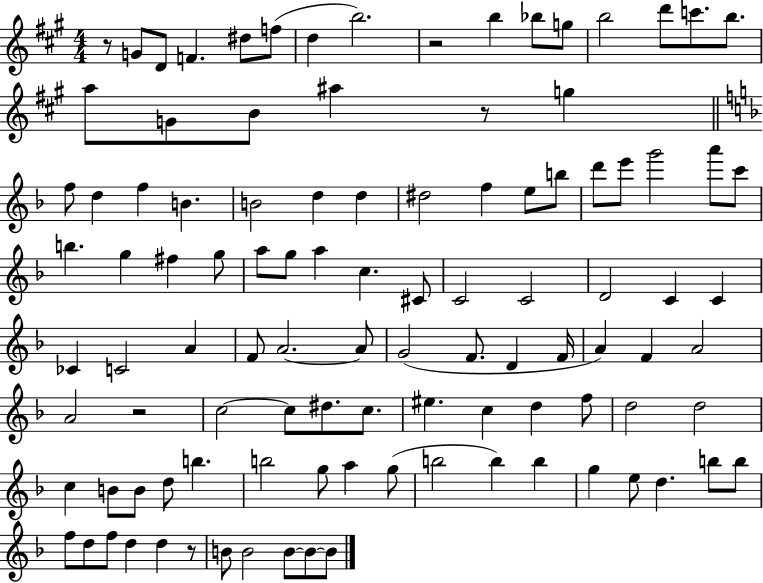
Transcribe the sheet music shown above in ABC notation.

X:1
T:
M:4/4
L:1/8
K:A
z =G D =F3 ^d (=f | d2 b6) | z4 b2 _b =g | b4 d' =c'3/2 b3/2 |
a =G B ^a2 z =g2 ||
K:F
f d2 f2 =B3 | =B4 d2 d2 | ^d4 f2 e =b | d' e' g'4 a' c' |
=b3 g2 ^f2 g | a g a2 c3 ^C | C4 C4 | D4 C2 C2 |
_C2 =C4 A2 | F A6- A | (G4 F3/2 D2 F/2 | A2) F2 A4 |
A4 z4 | c4- c ^d3/2 c3/2 | ^e3 c2 d2 f | d4 d4 |
c2 =B =B d =b3 | =b4 g a2 (g | =b4 =b2) =b2 | g2 e d3 =b =b |
f d f d2 d2 z | =B =B4 =B- =B- =B |]